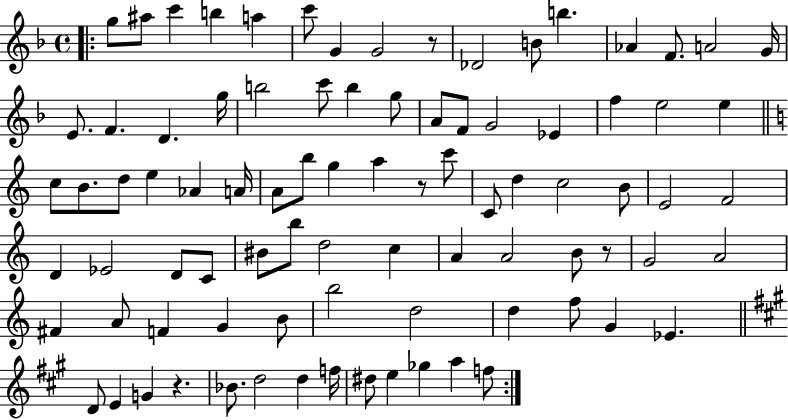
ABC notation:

X:1
T:
M:C
L:1/8
K:F
|: g ^a c'2 =b2 =a2 | c' G2 G4 z | _D4 =B =b3 | _A2 F3/2 =A4 G/2 |
E3/2 F3 D3 g/2 | =b4 c' =b2 g | A F G4 _E2 | f2 e4 e2 ||
K:C
c B3/2 d e2 _A2 =A/2 | A b g2 a2 z c' | C d2 c4 B | E4 F4 |
D2 _E4 D C | ^B =b d4 c2 | A2 A4 B z | G4 A4 |
^F2 A =F2 G2 B | b4 d4 | d2 f G2 _E3 ||
K:A
D E2 =G2 z3 | _B3/2 d4 d2 =f/2 | ^d e2 _g2 a2 =f :|